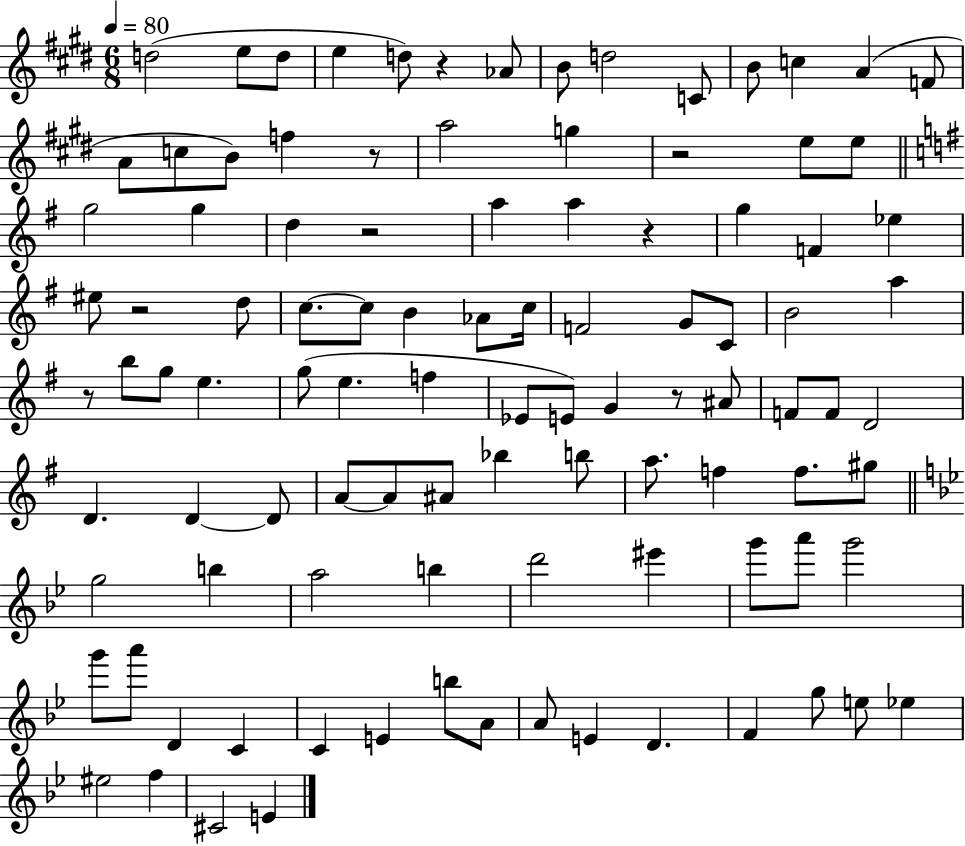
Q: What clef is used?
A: treble